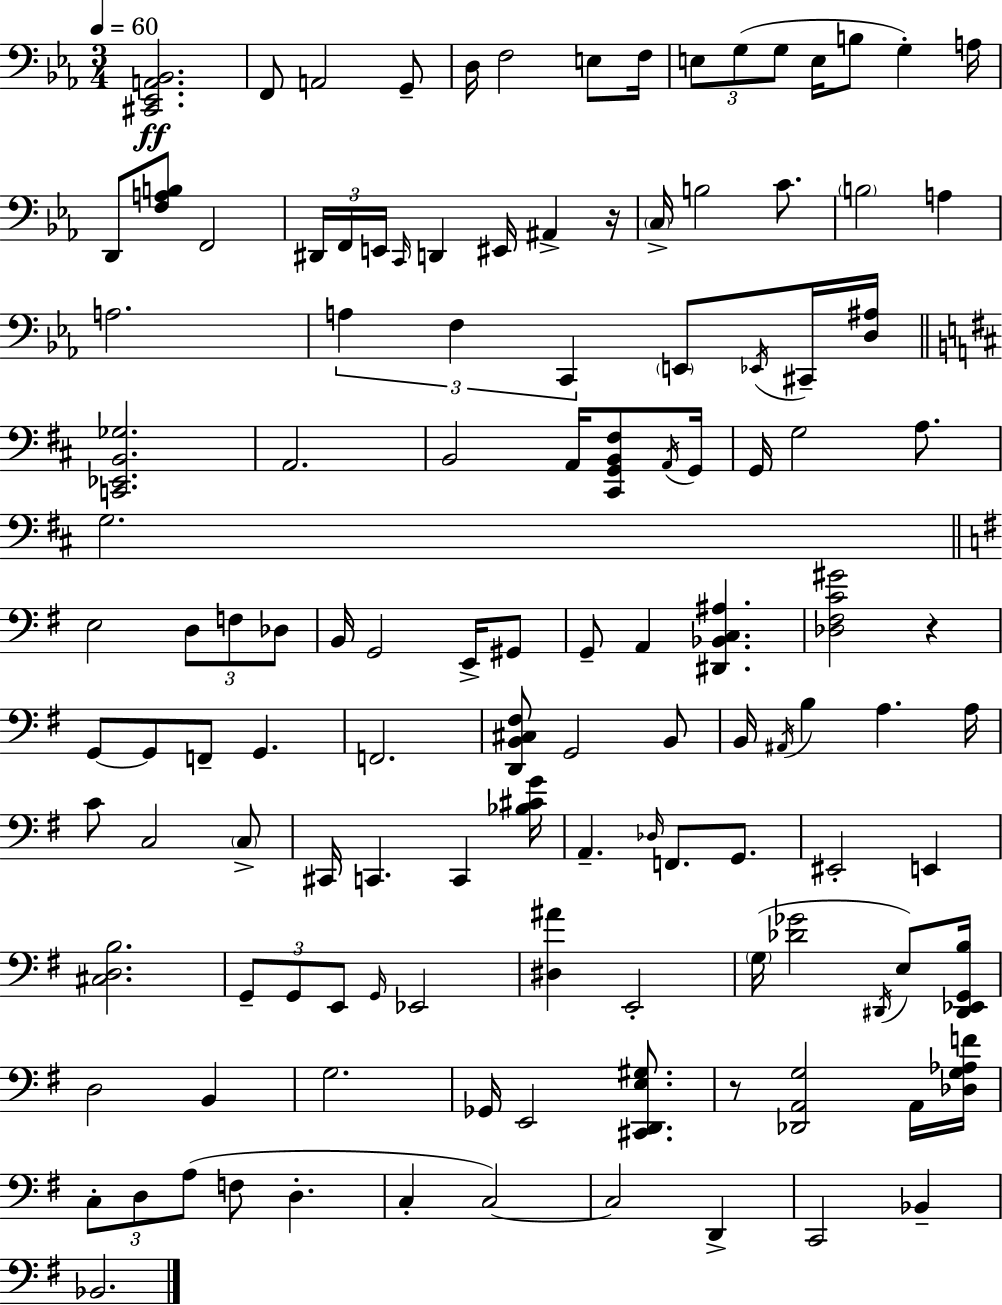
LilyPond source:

{
  \clef bass
  \numericTimeSignature
  \time 3/4
  \key ees \major
  \tempo 4 = 60
  <cis, ees, a, bes,>2.\ff | f,8 a,2 g,8-- | d16 f2 e8 f16 | \tuplet 3/2 { e8 g8( g8 } e16 b8 g4-.) a16 | \break d,8 <f a b>8 f,2 | \tuplet 3/2 { dis,16 f,16 e,16 } \grace { c,16 } d,4 eis,16 ais,4-> r16 | \parenthesize c16-> b2 c'8. | \parenthesize b2 a4 | \break a2. | \tuplet 3/2 { a4 f4 c,4 } \parenthesize e,8 \acciaccatura { ees,16 } cis,16-- <d ais>16 | \bar "||" \break \key d \major <c, ees, b, ges>2. | a,2. | b,2 a,16 <cis, g, b, fis>8 \acciaccatura { a,16 } g,16 | g,16 g2 a8. | \break g2. | \bar "||" \break \key e \minor e2 \tuplet 3/2 { d8 f8 des8 } | b,16 g,2 e,16-> gis,8 | g,8-- a,4 <dis, bes, c ais>4. | <des fis c' gis'>2 r4 | \break g,8~ g,8 f,8-- g,4. | f,2. | <d, b, cis fis>8 g,2 b,8 | b,16 \acciaccatura { ais,16 } b4 a4. a16 | \break c'8 c2 \parenthesize c8-> | cis,16 c,4. c,4 <bes cis' g'>16 | a,4.-- \grace { des16 } f,8. g,8. | eis,2-. e,4 | \break <cis d b>2. | \tuplet 3/2 { g,8-- g,8 e,8 } \grace { g,16 } ees,2 | <dis ais'>4 e,2-. | \parenthesize g16( <des' ges'>2 \acciaccatura { dis,16 } e8) <dis, ees, g, b>16 | \break d2 b,4 | g2. | ges,16 e,2 <cis, d, e gis>8. | r8 <des, a, g>2 a,16 <des g aes f'>16 | \break \tuplet 3/2 { c8-. d8 a8( } f8 d4.-. | c4-. c2~) | c2 d,4-> | c,2 bes,4-- | \break bes,2. | \bar "|."
}